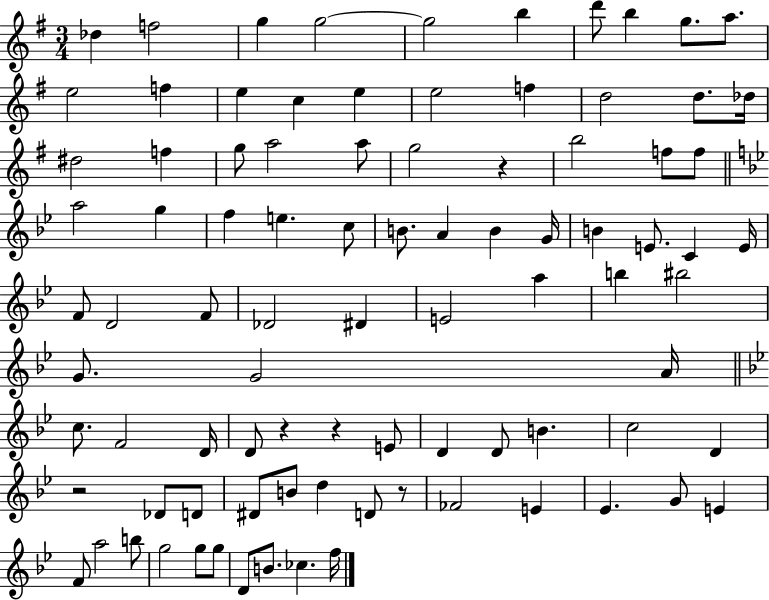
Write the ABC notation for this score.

X:1
T:
M:3/4
L:1/8
K:G
_d2 =f4 | g2 g4- | g4 b2 | d' b2 g3/2 a3/2 |
e4 =f2 | e2 c2 e2 | e4 =f2 | d4 d3/2 _d/2 |
^d4 =f2 | g a4 a | g4 z2 | b4 =f =f ||
K:Bb
a4 g2 | f2 =e3 c | =B3/2 A2 =B2 G/2 | =B2 =E3/2 C2 =E/2 |
F D4 F | _D4 ^D2 | =E4 a2 | =b2 ^b4 |
G3/2 G4 A/2 ||
K:Bb
c3/2 F4 D/2 | D z2 z2 =E | D2 D =B3 | c4 D2 |
z4 _D =D | ^D =B =d2 =D z | _F4 =E2 | E3 G =E2 |
F a4 =b | g4 g g | D =B3/2 _c3 f/2 |]